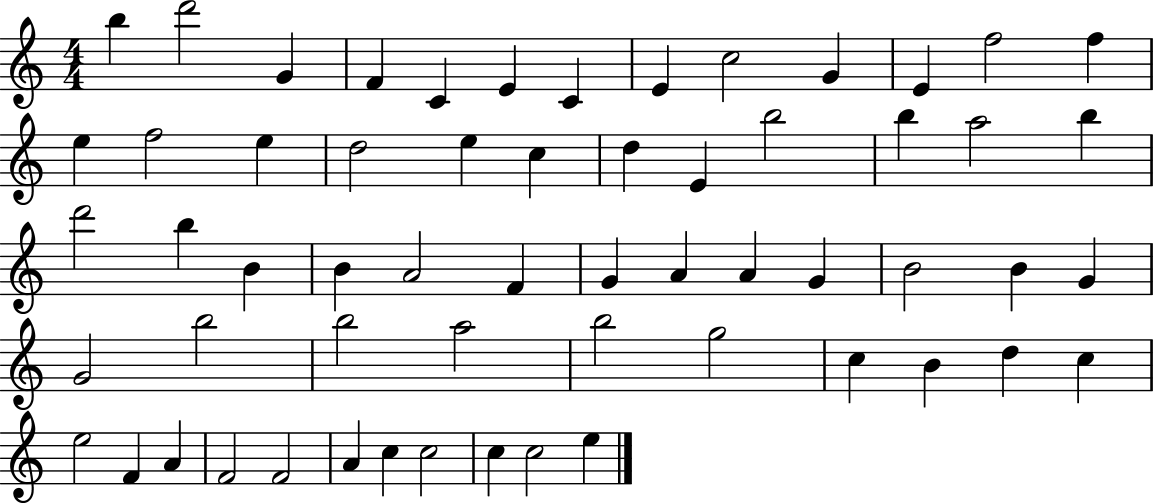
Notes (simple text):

B5/q D6/h G4/q F4/q C4/q E4/q C4/q E4/q C5/h G4/q E4/q F5/h F5/q E5/q F5/h E5/q D5/h E5/q C5/q D5/q E4/q B5/h B5/q A5/h B5/q D6/h B5/q B4/q B4/q A4/h F4/q G4/q A4/q A4/q G4/q B4/h B4/q G4/q G4/h B5/h B5/h A5/h B5/h G5/h C5/q B4/q D5/q C5/q E5/h F4/q A4/q F4/h F4/h A4/q C5/q C5/h C5/q C5/h E5/q